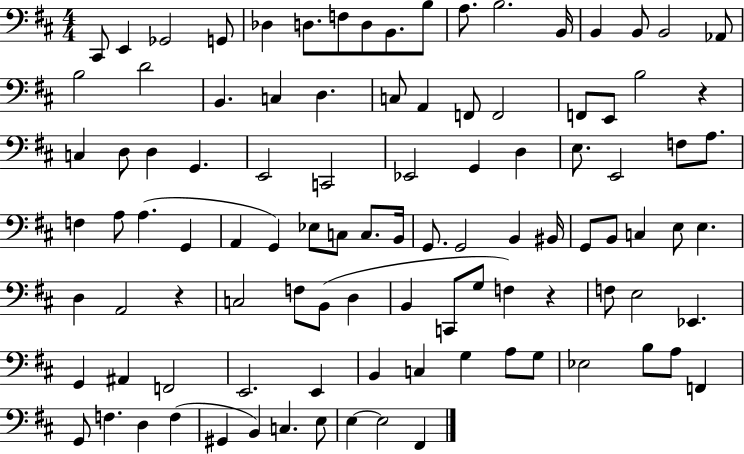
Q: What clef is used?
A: bass